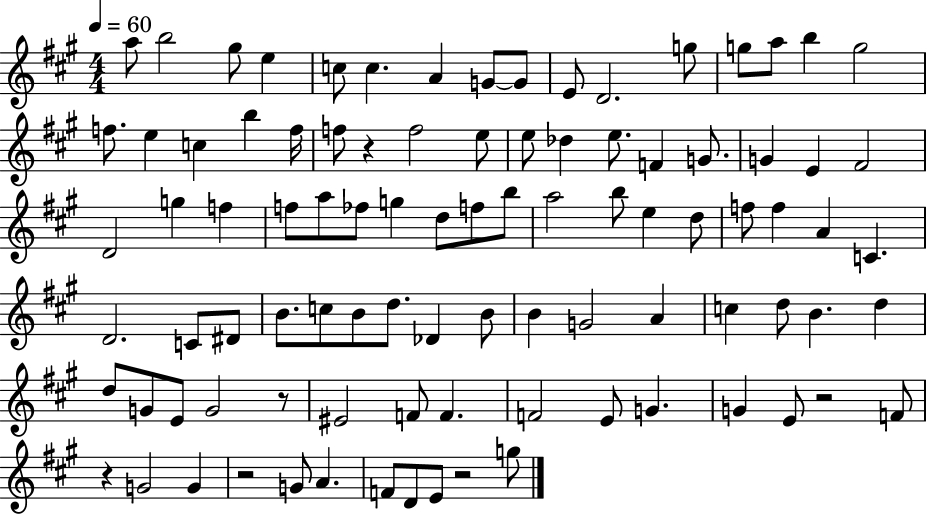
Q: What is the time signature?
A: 4/4